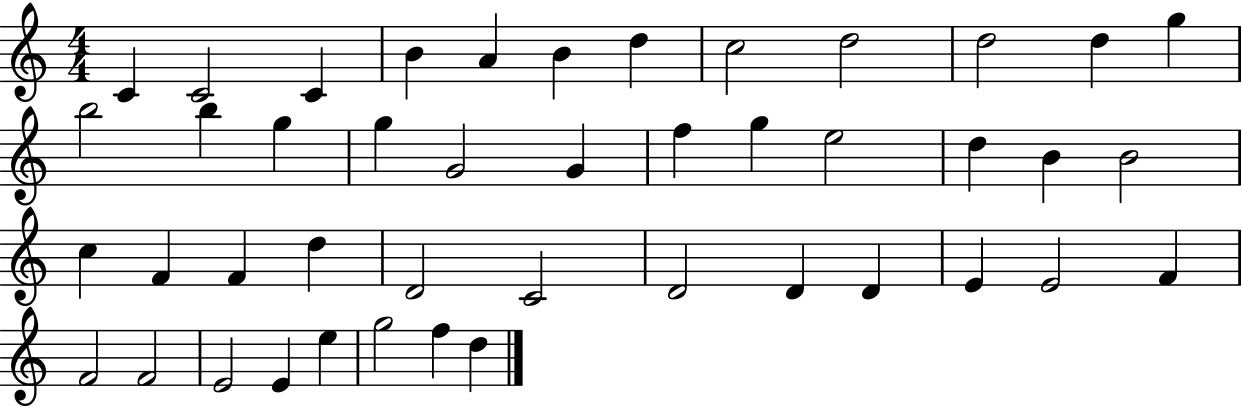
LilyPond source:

{
  \clef treble
  \numericTimeSignature
  \time 4/4
  \key c \major
  c'4 c'2 c'4 | b'4 a'4 b'4 d''4 | c''2 d''2 | d''2 d''4 g''4 | \break b''2 b''4 g''4 | g''4 g'2 g'4 | f''4 g''4 e''2 | d''4 b'4 b'2 | \break c''4 f'4 f'4 d''4 | d'2 c'2 | d'2 d'4 d'4 | e'4 e'2 f'4 | \break f'2 f'2 | e'2 e'4 e''4 | g''2 f''4 d''4 | \bar "|."
}